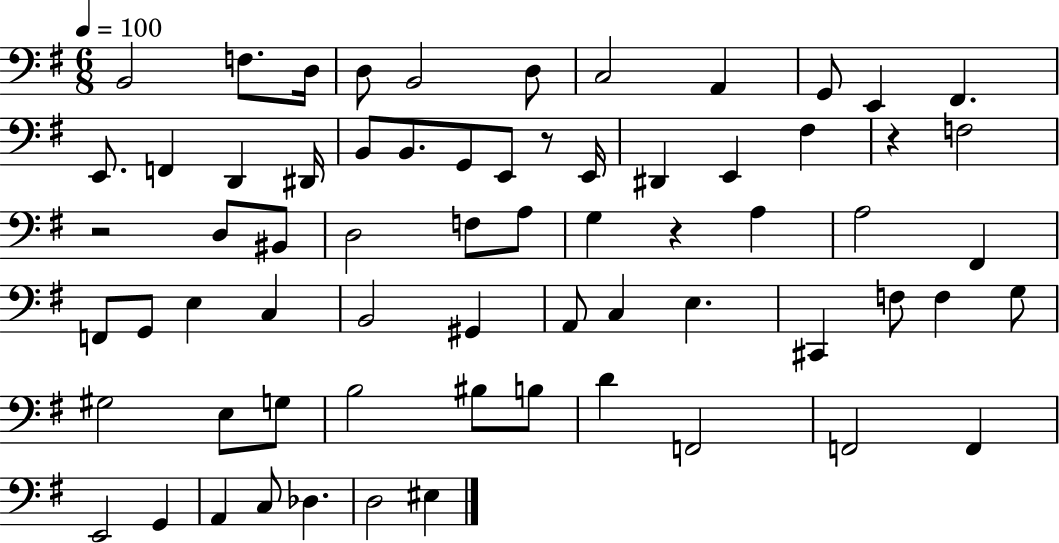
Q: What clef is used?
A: bass